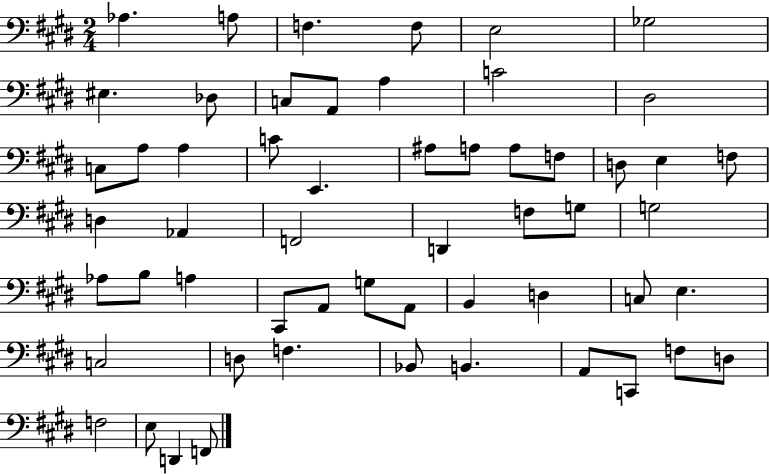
X:1
T:
M:2/4
L:1/8
K:E clef=bass
_A,3 =A, | =F,3 =F, | E,4 | _G,4 |
^E,3 _D, | =C, A,, A,2 | =C4 | D,4 |
=C, A, A,2 | =C E,,3 | ^A, =A, =A, =F, | =D, E,2 =F, |
=D,2 _A,,2 | =F,,4 | =D,,2 =F, =G, | =G,4 |
_A, B, =A,2 | C,, A,, =G, A,, | B,,2 =D,2 | =C, E,3 |
=C,4 | =D, =F,3 | _B,, =B,,3 | A,, =C,, =F, =D, |
=F,4 | E, =D,,2 =F,, |]